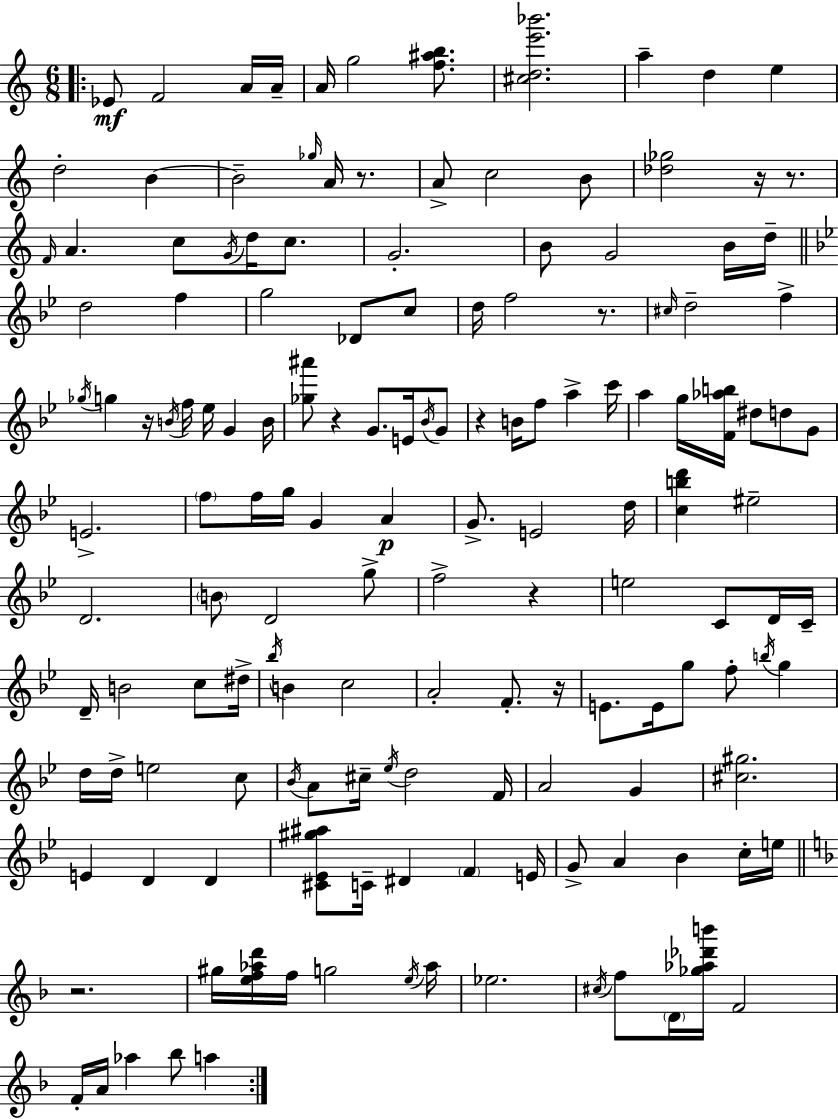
X:1
T:
M:6/8
L:1/8
K:C
|: !mf!_E F4 A/2 !tenuto!A/2 | A/2 g4 [f^ab]3/2 | [^cde'_b']6 | !tenuto!a2 d2 e2 |
.d4 B2- | !tenuto!B4 {_g/2} A/2 z3/2 | !accent!A c4 B | [_d_g]4 z/2 z3/2 |
{F/2} A3 c {/G/2} d/2 c3/2 | .G6 | B G4 B/2 !tenuto!d/2 ||
K:Bb
d4 f2 | g4 _D c | d/2 f4 z3/2 | {^c/2} !tenuto!d4 !accent!f2 |
{/_g/2} =g2 z/2 {/=B/2} f/2 e/2 =G2 =B/2 | [_g^a'] z2 =G3/2 =E/2 {/B/2} =G | z2 =B/2 f !accent!a2 c'/2 | a2 g/2 [F_a=b]/2 ^d =d G |
!accent!=E6 | f f/2 g/2 G2 !p!A2 | !accent!G3/2 =E4 d/2 | [c=bd']2 !tenuto!^e4 |
D6 | =B D4 !accent!g | !accent!f4 z2 | =e4 C D/2 !tenuto!C/2 |
!tenuto!D/2 =B4 c !accent!^d/2 | {/b/2} =B2 c4 | .A4 .F3/2 z/2 | =E3/2 =E/2 g .f {/=b/2} g2 |
d/2 !accent!d/2 =e4 c | {/B/2} A !tenuto!^c/2 {/e/2} d4 F/2 | A4 G2 | [^c^g]6 |
=E2 D2 D2 | [^CE^g^a] !tenuto!=C/2 ^D2 F2 =E/2 | !accent!G A2 B2 .c/2 =e/2 ||
K:F
z6 | ^g/2 [ef_ad']/2 f/2 =g4 {/e/2} _a/2 | _e6 | {/^c/2} f D/2 [_g_a_d'=b']/2 F4 |
.F/2 A/2 _a2 b =a2 :|